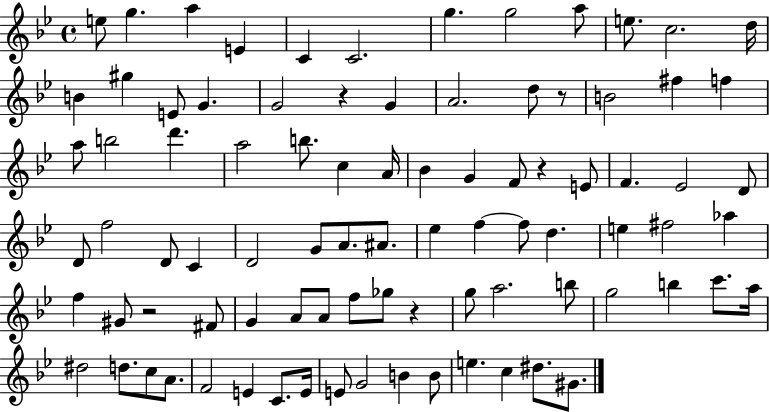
E5/e G5/q. A5/q E4/q C4/q C4/h. G5/q. G5/h A5/e E5/e. C5/h. D5/s B4/q G#5/q E4/e G4/q. G4/h R/q G4/q A4/h. D5/e R/e B4/h F#5/q F5/q A5/e B5/h D6/q. A5/h B5/e. C5/q A4/s Bb4/q G4/q F4/e R/q E4/e F4/q. Eb4/h D4/e D4/e F5/h D4/e C4/q D4/h G4/e A4/e. A#4/e. Eb5/q F5/q F5/e D5/q. E5/q F#5/h Ab5/q F5/q G#4/e R/h F#4/e G4/q A4/e A4/e F5/e Gb5/e R/q G5/e A5/h. B5/e G5/h B5/q C6/e. A5/s D#5/h D5/e. C5/e A4/e. F4/h E4/q C4/e. E4/s E4/e G4/h B4/q B4/e E5/q. C5/q D#5/e. G#4/e.